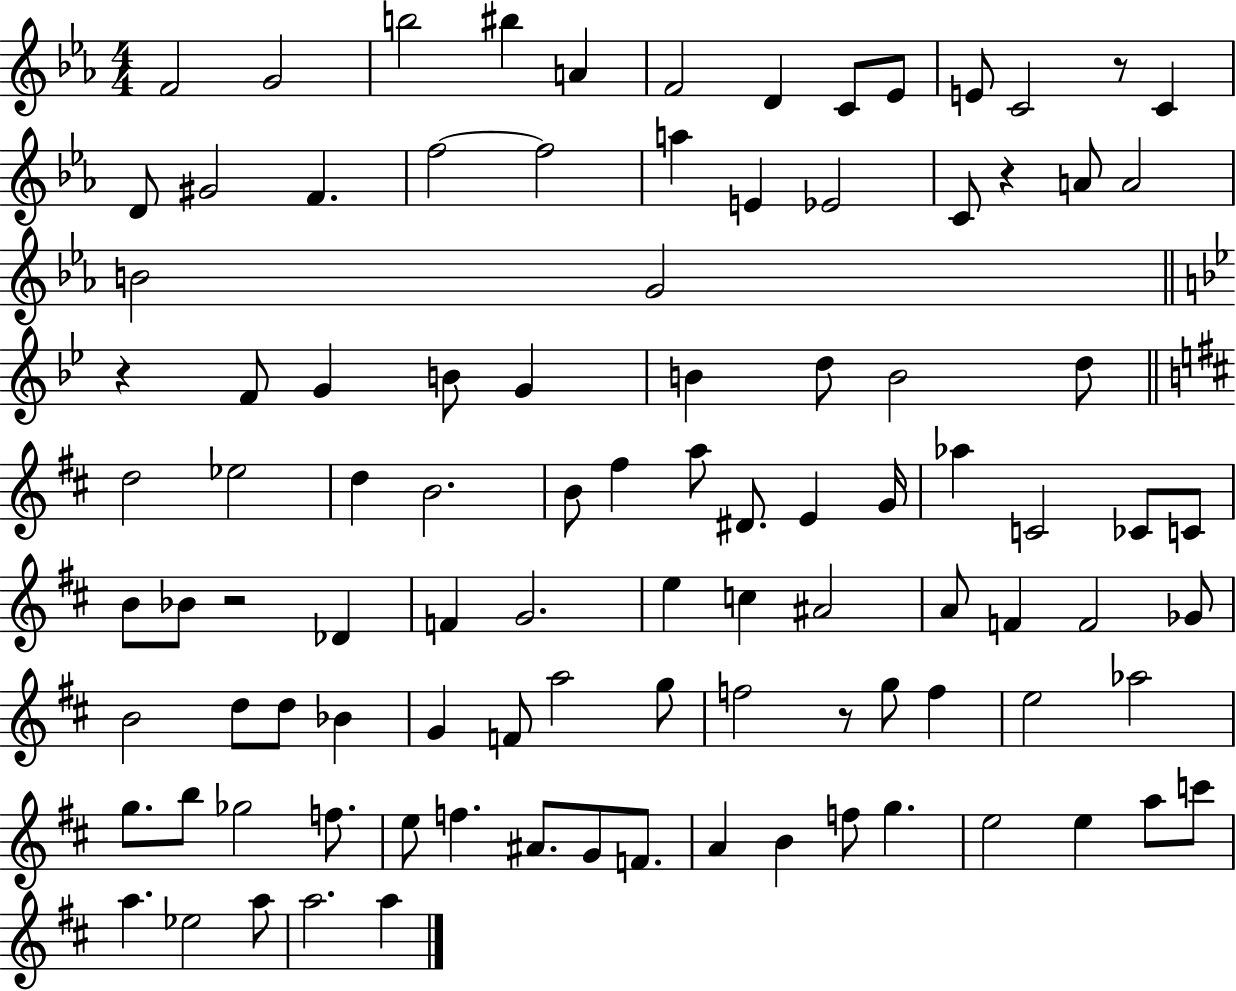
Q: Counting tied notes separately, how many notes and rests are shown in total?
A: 99